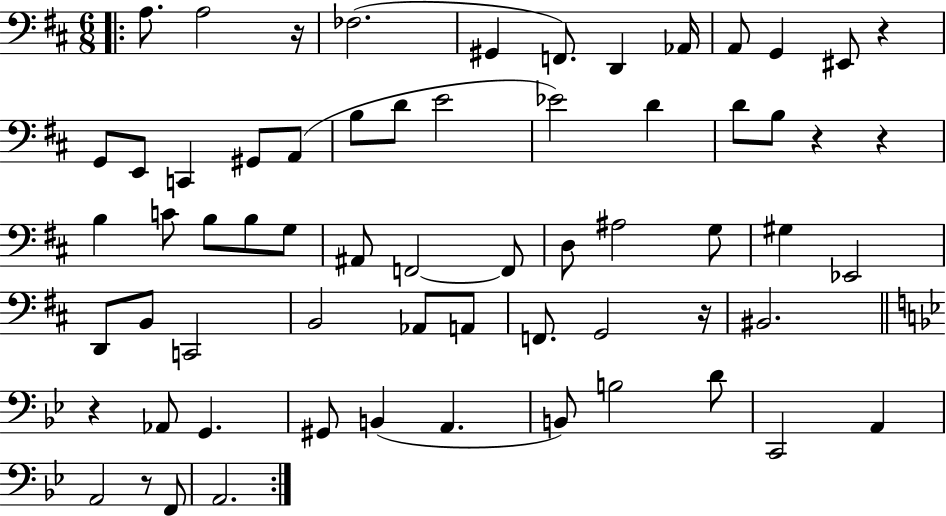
{
  \clef bass
  \numericTimeSignature
  \time 6/8
  \key d \major
  \repeat volta 2 { \bar ".|:" a8. a2 r16 | fes2.( | gis,4 f,8.) d,4 aes,16 | a,8 g,4 eis,8 r4 | \break g,8 e,8 c,4 gis,8 a,8( | b8 d'8 e'2 | ees'2) d'4 | d'8 b8 r4 r4 | \break b4 c'8 b8 b8 g8 | ais,8 f,2~ f,8 | d8 ais2 g8 | gis4 ees,2 | \break d,8 b,8 c,2 | b,2 aes,8 a,8 | f,8. g,2 r16 | bis,2. | \break \bar "||" \break \key bes \major r4 aes,8 g,4. | gis,8 b,4( a,4. | b,8) b2 d'8 | c,2 a,4 | \break a,2 r8 f,8 | a,2. | }
}